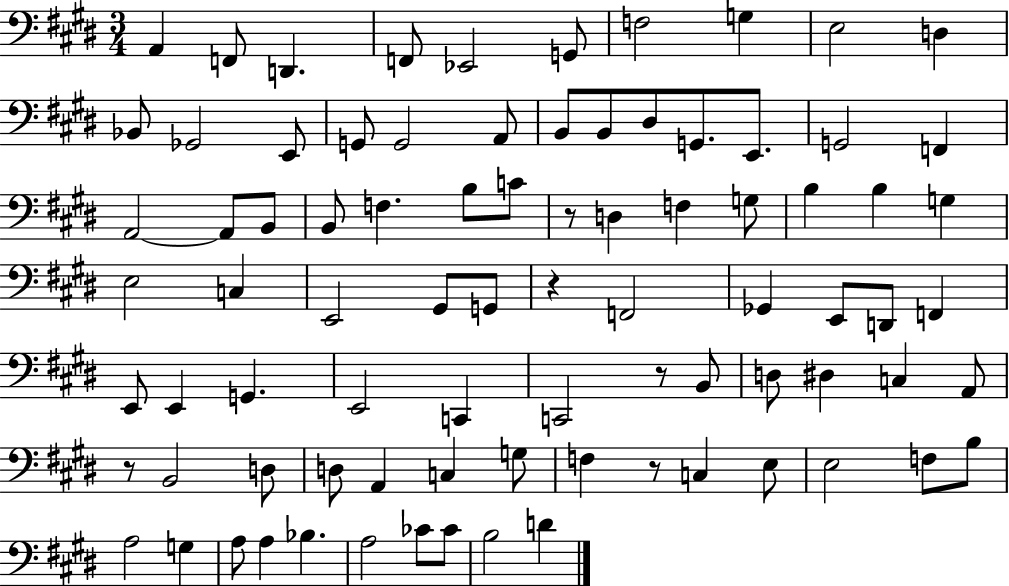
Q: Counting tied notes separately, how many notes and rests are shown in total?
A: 84